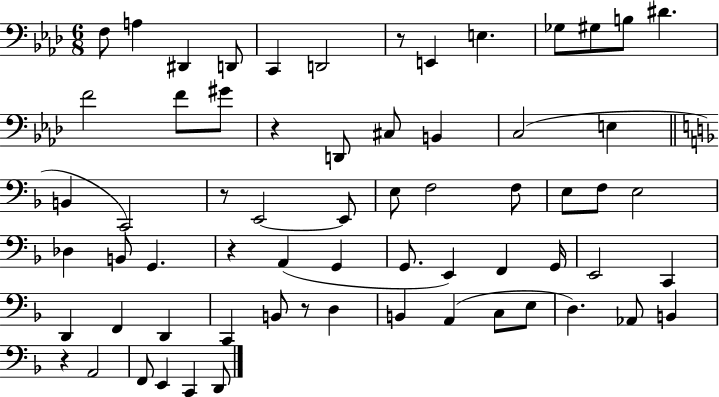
{
  \clef bass
  \numericTimeSignature
  \time 6/8
  \key aes \major
  f8 a4 dis,4 d,8 | c,4 d,2 | r8 e,4 e4. | ges8 gis8 b8 dis'4. | \break f'2 f'8 gis'8 | r4 d,8 cis8 b,4 | c2( e4 | \bar "||" \break \key f \major b,4 c,2) | r8 e,2~ e,8 | e8 f2 f8 | e8 f8 e2 | \break des4 b,8 g,4. | r4 a,4( g,4 | g,8. e,4) f,4 g,16 | e,2 c,4 | \break d,4 f,4 d,4 | c,4 b,8 r8 d4 | b,4 a,4( c8 e8 | d4.) aes,8 b,4 | \break r4 a,2 | f,8 e,4 c,4 d,8 | \bar "|."
}